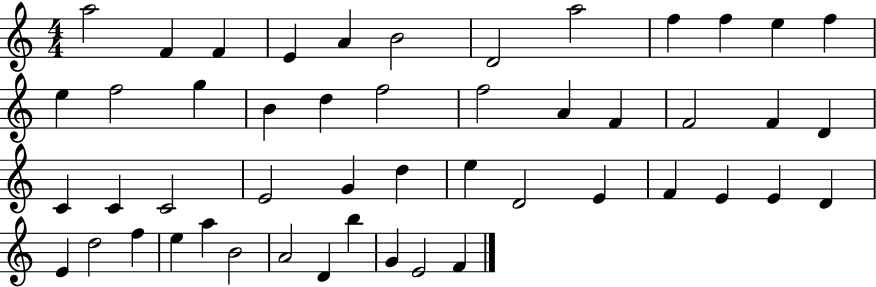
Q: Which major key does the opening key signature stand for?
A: C major